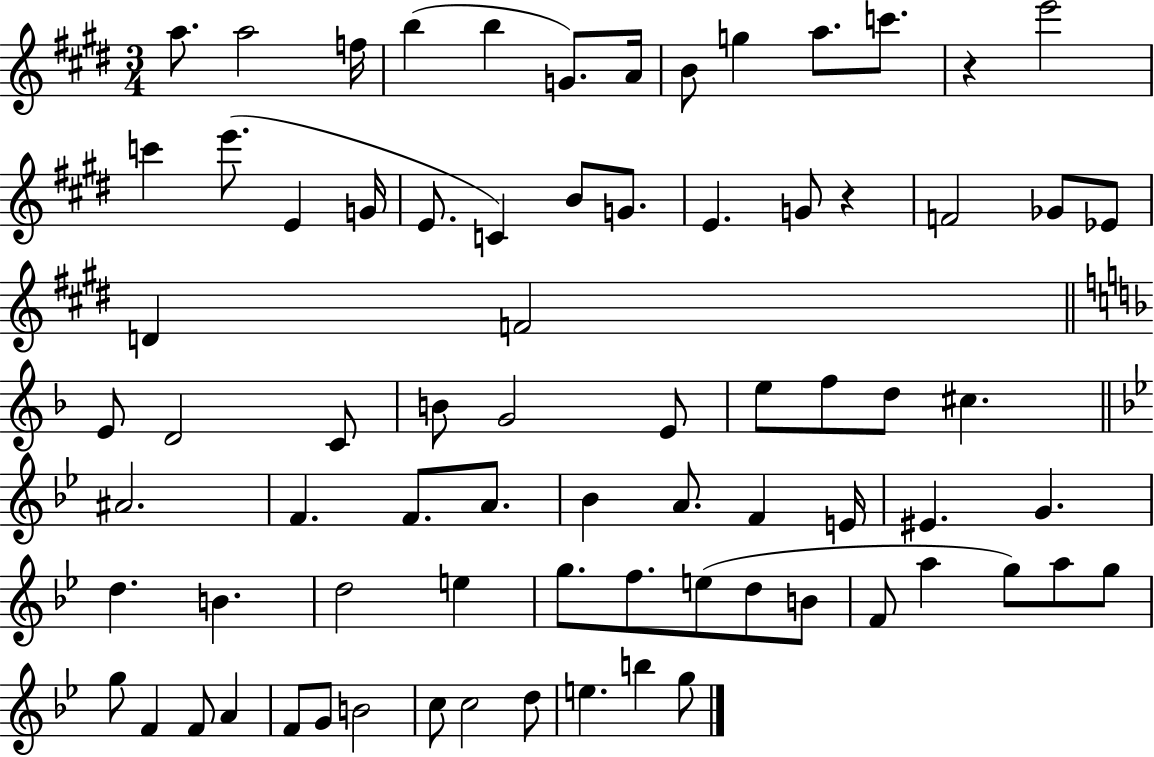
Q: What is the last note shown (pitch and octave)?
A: G5